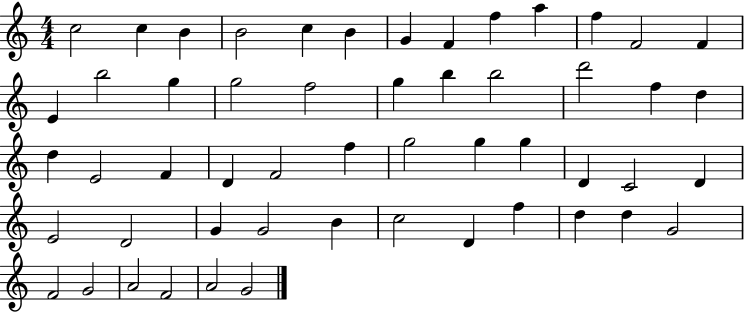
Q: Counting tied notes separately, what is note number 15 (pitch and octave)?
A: B5